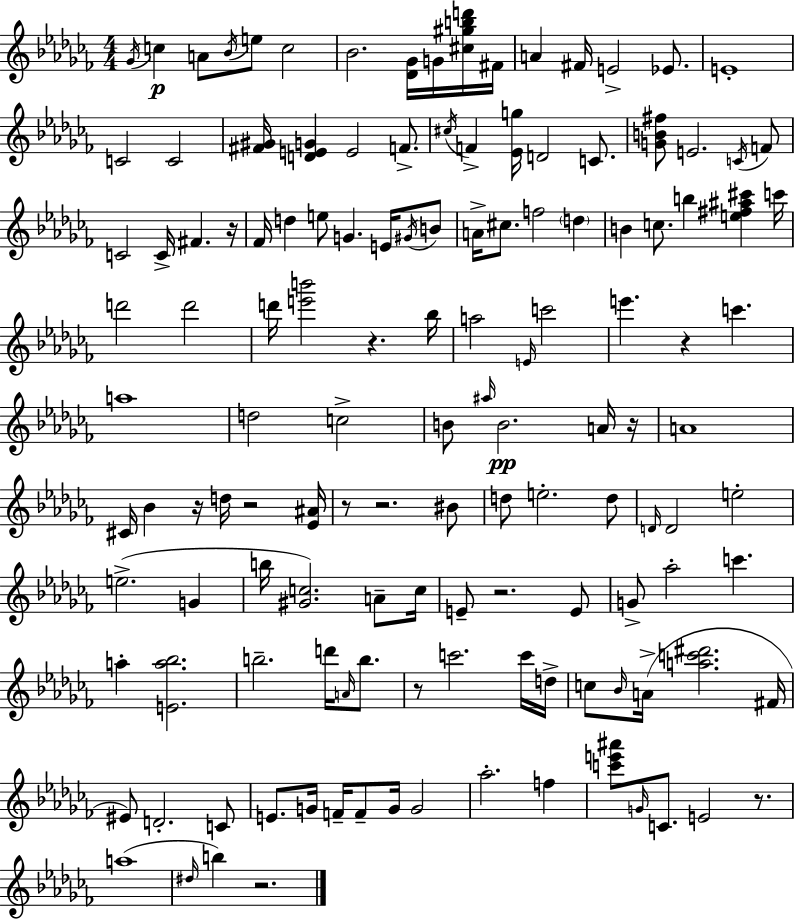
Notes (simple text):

{Gb4/s} C5/q A4/e {Bb4/s} E5/e C5/h Bb4/h. [Db4,Gb4]/s G4/s [C#5,G#5,B5,D6]/s F#4/s A4/q F#4/s E4/h Eb4/e. E4/w C4/h C4/h [F#4,G#4]/s [D4,E4,G4]/q E4/h F4/e. {C#5/s} F4/q [Eb4,G5]/s D4/h C4/e. [G4,B4,F#5]/e E4/h. {C4/s} F4/e C4/h C4/s F#4/q. R/s Fb4/s D5/q E5/e G4/q. E4/s {G#4/s} B4/e A4/s C#5/e. F5/h D5/q B4/q C5/e. B5/q [E5,F#5,A#5,C#6]/q C6/s D6/h D6/h D6/s [E6,B6]/h R/q. Bb5/s A5/h {E4/s} C6/h E6/q. R/q C6/q. A5/w D5/h C5/h B4/e {A#5/s} B4/h. A4/s R/s A4/w C#4/s Bb4/q R/s D5/s R/h [Eb4,A#4]/s R/e R/h. B#4/e D5/e E5/h. D5/e {D4/s} D4/h E5/h E5/h. G4/q B5/s [G#4,C5]/h. A4/e C5/s E4/e R/h. E4/e G4/e Ab5/h C6/q. A5/q [E4,A5,Bb5]/h. B5/h. D6/s {A4/s} B5/e. R/e C6/h. C6/s D5/s C5/e {Bb4/s} A4/s [A5,C6,D#6]/h. F#4/s E#4/e D4/h. C4/e E4/e. G4/s F4/s F4/e G4/s G4/h Ab5/h. F5/q [C6,E6,A#6]/e {G4/s} C4/e. E4/h R/e. A5/w {D#5/s} B5/q R/h.